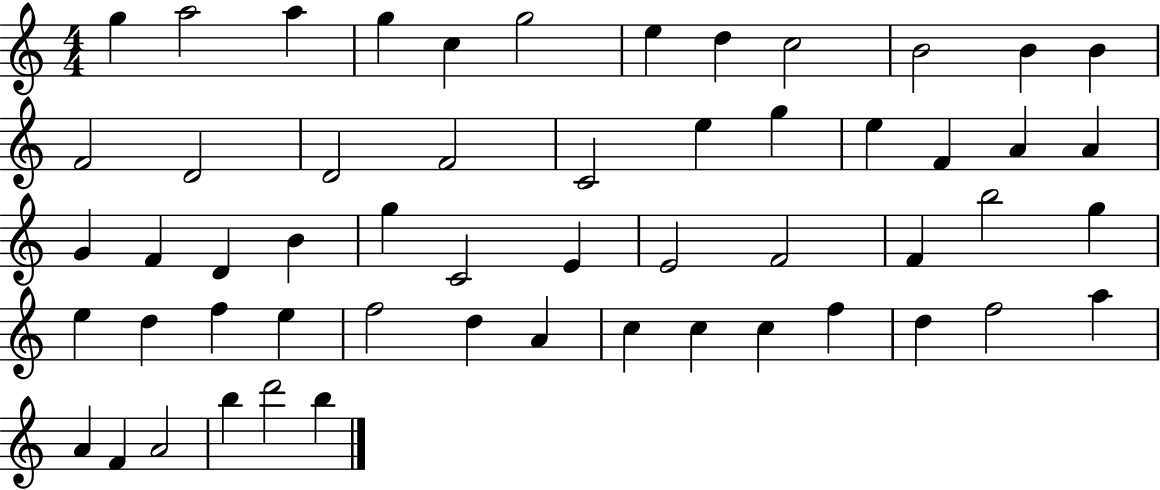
G5/q A5/h A5/q G5/q C5/q G5/h E5/q D5/q C5/h B4/h B4/q B4/q F4/h D4/h D4/h F4/h C4/h E5/q G5/q E5/q F4/q A4/q A4/q G4/q F4/q D4/q B4/q G5/q C4/h E4/q E4/h F4/h F4/q B5/h G5/q E5/q D5/q F5/q E5/q F5/h D5/q A4/q C5/q C5/q C5/q F5/q D5/q F5/h A5/q A4/q F4/q A4/h B5/q D6/h B5/q